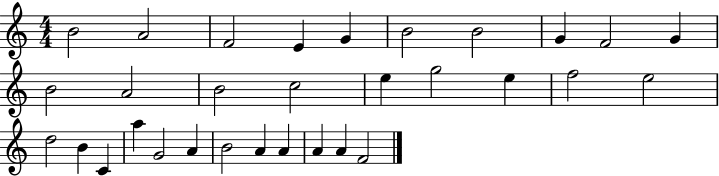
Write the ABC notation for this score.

X:1
T:
M:4/4
L:1/8
K:C
B4 A4 | F4 E2 G2 | B4 B4 | G2 F4 G2 |
B4 A4 | B4 c4 | e2 g4 e2 | f4 e4 |
d4 B2 C2 | a2 G4 A2 | B4 A2 A2 | A2 A2 F4 |]